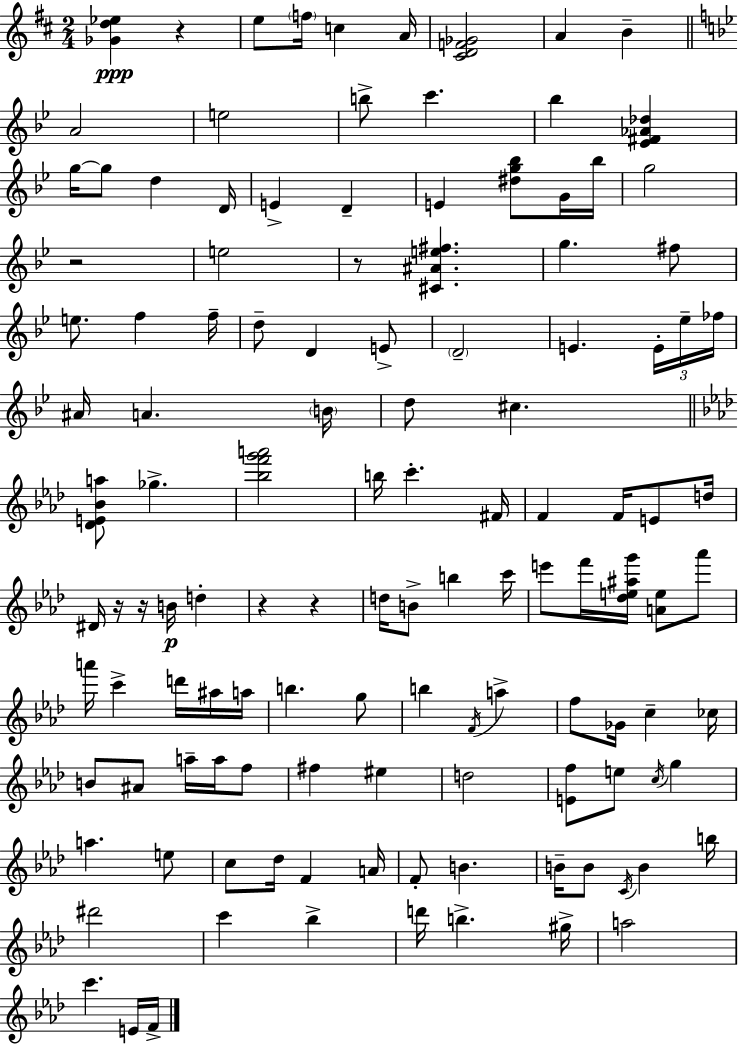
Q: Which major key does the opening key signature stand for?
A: D major